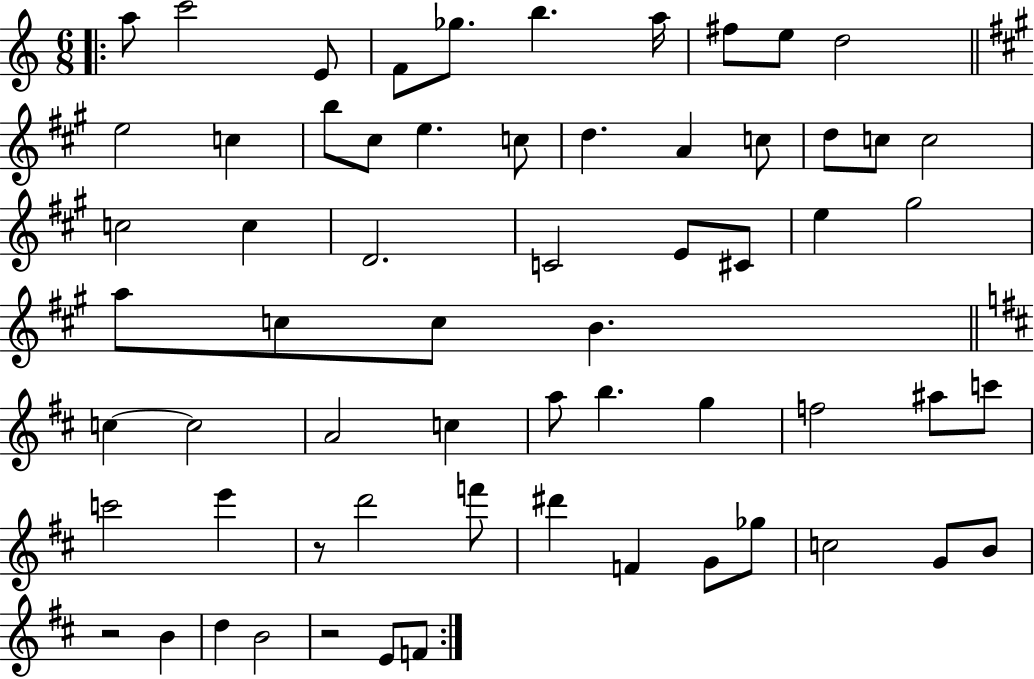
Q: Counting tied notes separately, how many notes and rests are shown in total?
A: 63